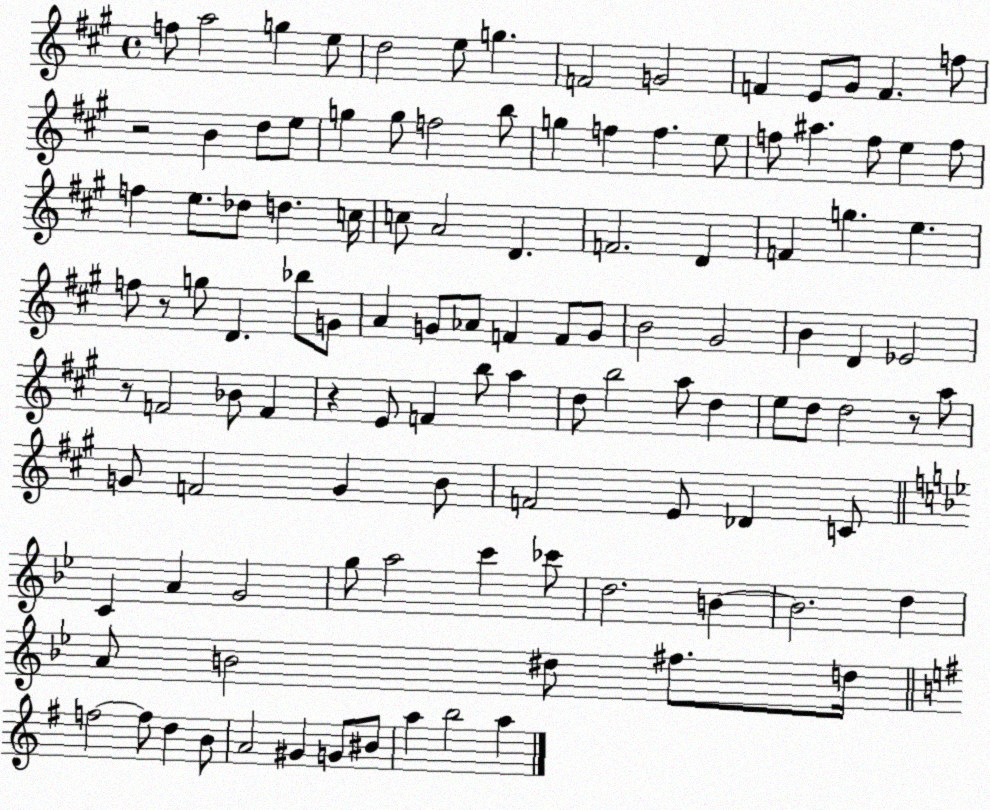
X:1
T:
M:C
L:1/8
K:A
=f a4 =g2 e | d4 e =g3 | =F4 =G4 | =F2 E G =F3 =f |
z4 B2 d e | =g2 =g =f4 b | =g2 =f2 =f3 e | =f ^a3 =f e2 =f |
=f2 e3/2 _d =d3 =c/2 | =c A4 D3 | =F6 D2 | =F2 =g3 e3 |
=f z =g D3 _b =G | A2 =G _A =F2 =F =G | B4 G4 | B2 D2 _E4 |
z =F4 _B =F2 | z2 E =F2 b a2 | d b4 a d2 | e d d4 z a |
=G =F4 =G2 B | =F4 E _D2 =C ||
K:Bb
C2 A2 G4 | g a4 c'2 _c' | d6 =B2- | =B6 d2 |
A =B4 ^d ^f3/2 =d/2 ||
K:Em
=f4- =f d2 B | A4 ^G2 =G ^B | a2 b4 a2 |]